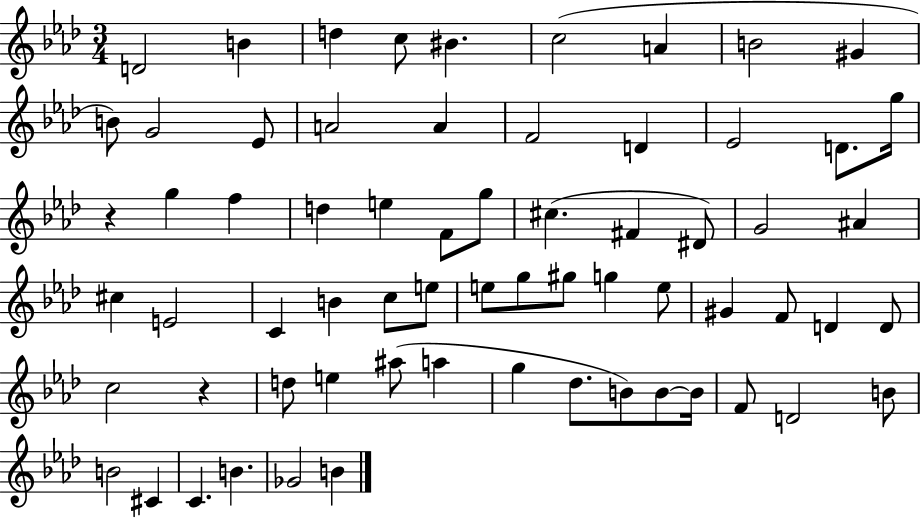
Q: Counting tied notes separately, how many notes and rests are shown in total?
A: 66